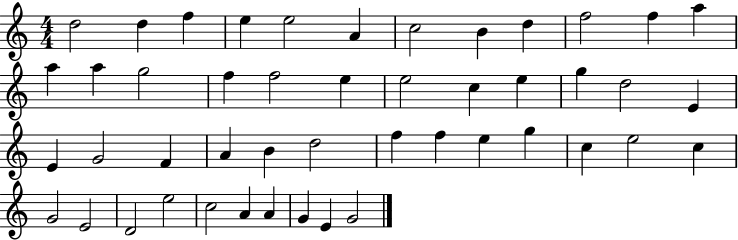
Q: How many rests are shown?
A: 0